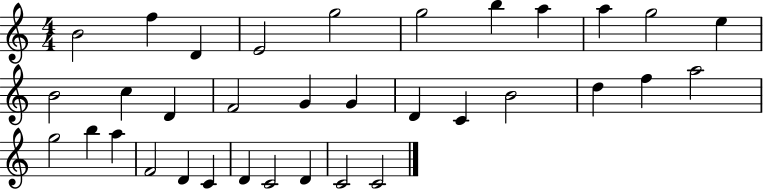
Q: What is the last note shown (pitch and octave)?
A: C4